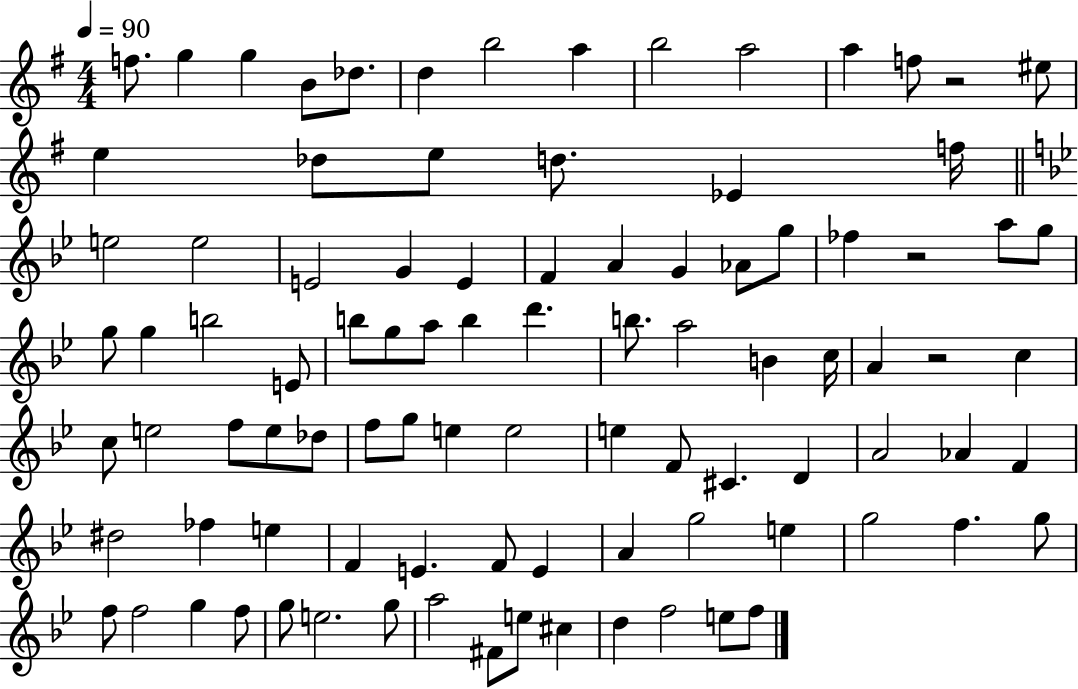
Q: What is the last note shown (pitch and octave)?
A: F5